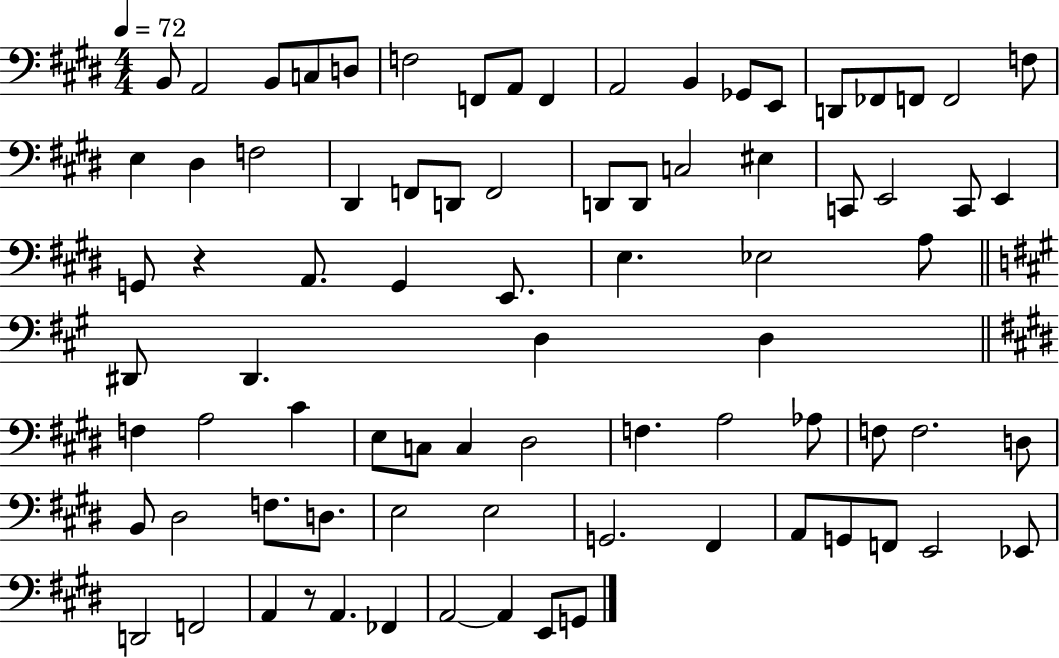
B2/e A2/h B2/e C3/e D3/e F3/h F2/e A2/e F2/q A2/h B2/q Gb2/e E2/e D2/e Fb2/e F2/e F2/h F3/e E3/q D#3/q F3/h D#2/q F2/e D2/e F2/h D2/e D2/e C3/h E#3/q C2/e E2/h C2/e E2/q G2/e R/q A2/e. G2/q E2/e. E3/q. Eb3/h A3/e D#2/e D#2/q. D3/q D3/q F3/q A3/h C#4/q E3/e C3/e C3/q D#3/h F3/q. A3/h Ab3/e F3/e F3/h. D3/e B2/e D#3/h F3/e. D3/e. E3/h E3/h G2/h. F#2/q A2/e G2/e F2/e E2/h Eb2/e D2/h F2/h A2/q R/e A2/q. Fb2/q A2/h A2/q E2/e G2/e